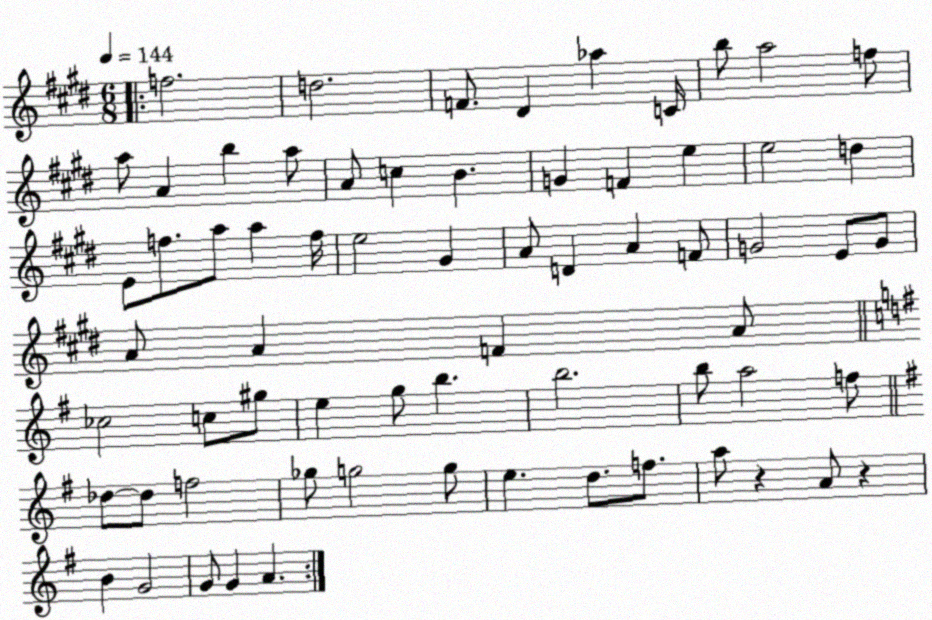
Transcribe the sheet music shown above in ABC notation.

X:1
T:
M:6/8
L:1/8
Q:1/4=144
K:E
|: =f6 | =d6 | =F3/2 D2 _a2 =C/2 | b a4 =f |
a A2 b2 a | A =c2 B3 | =G2 =F2 e2 | e4 =d2 |
E =f3/2 a a2 =f/2 | e4 G2 | A =D2 A2 =F | =G4 E =G |
A A2 =F2 A ||
K:Em
_c4 =c ^g | e2 g b3 | b6 | b a4 =f ||
K:Em
_d- _d =f4 | _g =g4 =g | e3 d3/2 =f3/2 | a z2 A z2 |
B2 G4 | G G2 A3 :|